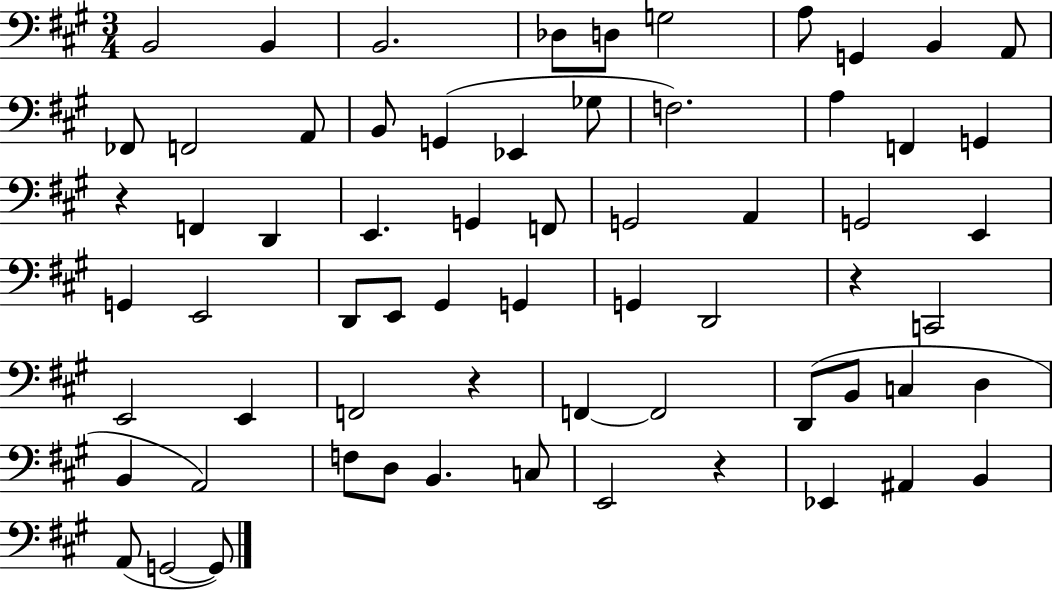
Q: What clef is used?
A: bass